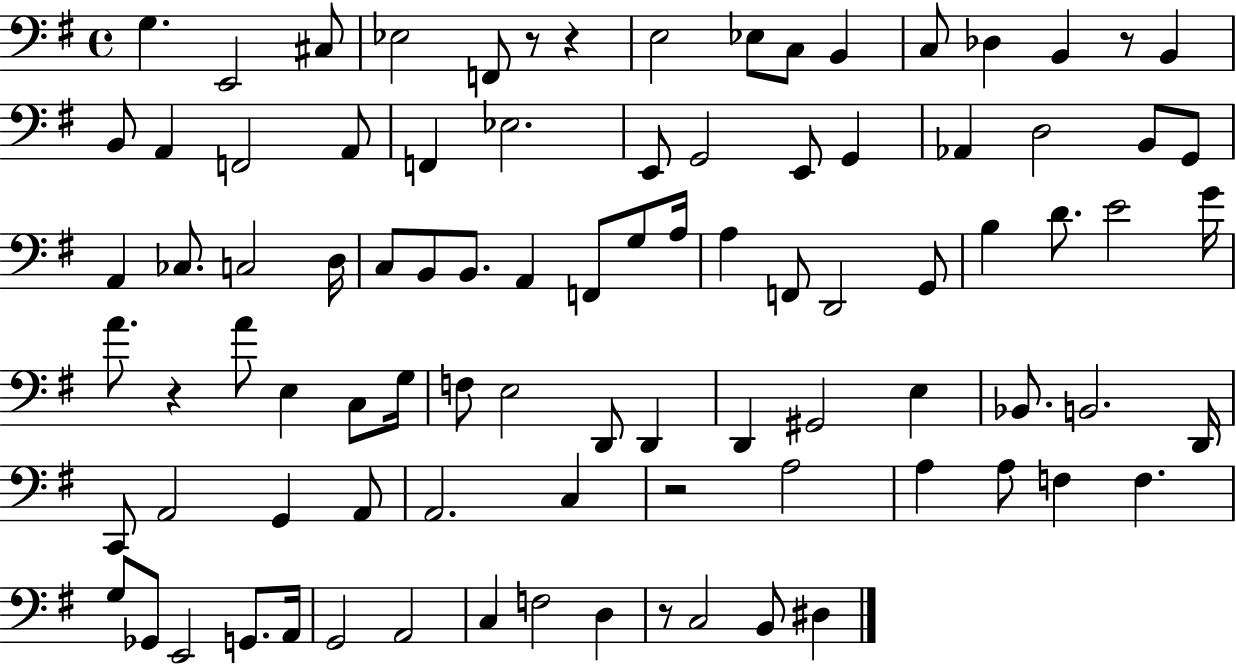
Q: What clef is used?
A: bass